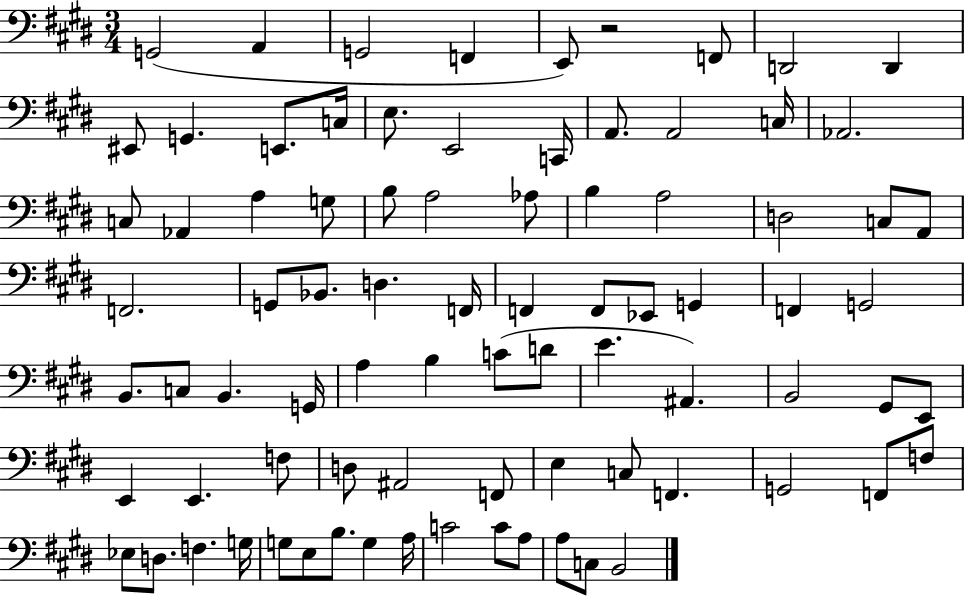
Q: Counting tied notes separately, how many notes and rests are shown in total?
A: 83